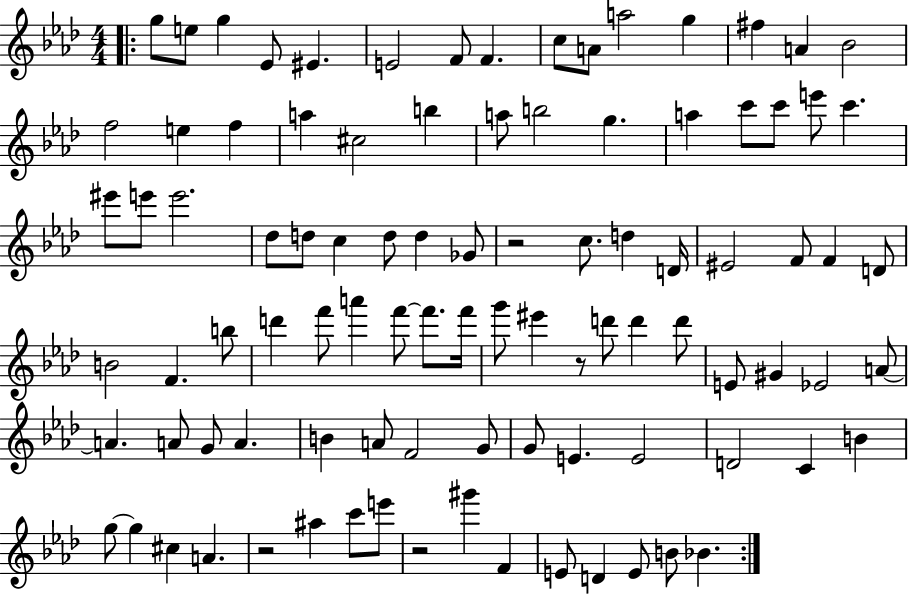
G5/e E5/e G5/q Eb4/e E#4/q. E4/h F4/e F4/q. C5/e A4/e A5/h G5/q F#5/q A4/q Bb4/h F5/h E5/q F5/q A5/q C#5/h B5/q A5/e B5/h G5/q. A5/q C6/e C6/e E6/e C6/q. E#6/e E6/e E6/h. Db5/e D5/e C5/q D5/e D5/q Gb4/e R/h C5/e. D5/q D4/s E#4/h F4/e F4/q D4/e B4/h F4/q. B5/e D6/q F6/e A6/q F6/e F6/e. F6/s G6/e E#6/q R/e D6/e D6/q D6/e E4/e G#4/q Eb4/h A4/e A4/q. A4/e G4/e A4/q. B4/q A4/e F4/h G4/e G4/e E4/q. E4/h D4/h C4/q B4/q G5/e G5/q C#5/q A4/q. R/h A#5/q C6/e E6/e R/h G#6/q F4/q E4/e D4/q E4/e B4/e Bb4/q.